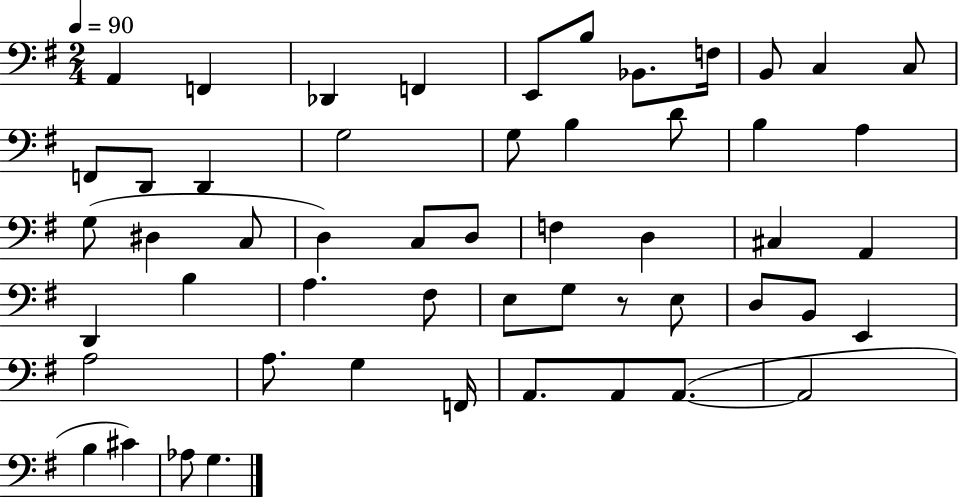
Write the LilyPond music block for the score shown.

{
  \clef bass
  \numericTimeSignature
  \time 2/4
  \key g \major
  \tempo 4 = 90
  a,4 f,4 | des,4 f,4 | e,8 b8 bes,8. f16 | b,8 c4 c8 | \break f,8 d,8 d,4 | g2 | g8 b4 d'8 | b4 a4 | \break g8( dis4 c8 | d4) c8 d8 | f4 d4 | cis4 a,4 | \break d,4 b4 | a4. fis8 | e8 g8 r8 e8 | d8 b,8 e,4 | \break a2 | a8. g4 f,16 | a,8. a,8 a,8.~( | a,2 | \break b4 cis'4) | aes8 g4. | \bar "|."
}